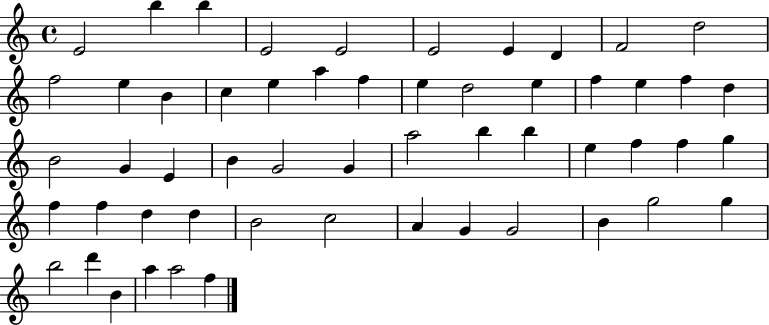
{
  \clef treble
  \time 4/4
  \defaultTimeSignature
  \key c \major
  e'2 b''4 b''4 | e'2 e'2 | e'2 e'4 d'4 | f'2 d''2 | \break f''2 e''4 b'4 | c''4 e''4 a''4 f''4 | e''4 d''2 e''4 | f''4 e''4 f''4 d''4 | \break b'2 g'4 e'4 | b'4 g'2 g'4 | a''2 b''4 b''4 | e''4 f''4 f''4 g''4 | \break f''4 f''4 d''4 d''4 | b'2 c''2 | a'4 g'4 g'2 | b'4 g''2 g''4 | \break b''2 d'''4 b'4 | a''4 a''2 f''4 | \bar "|."
}